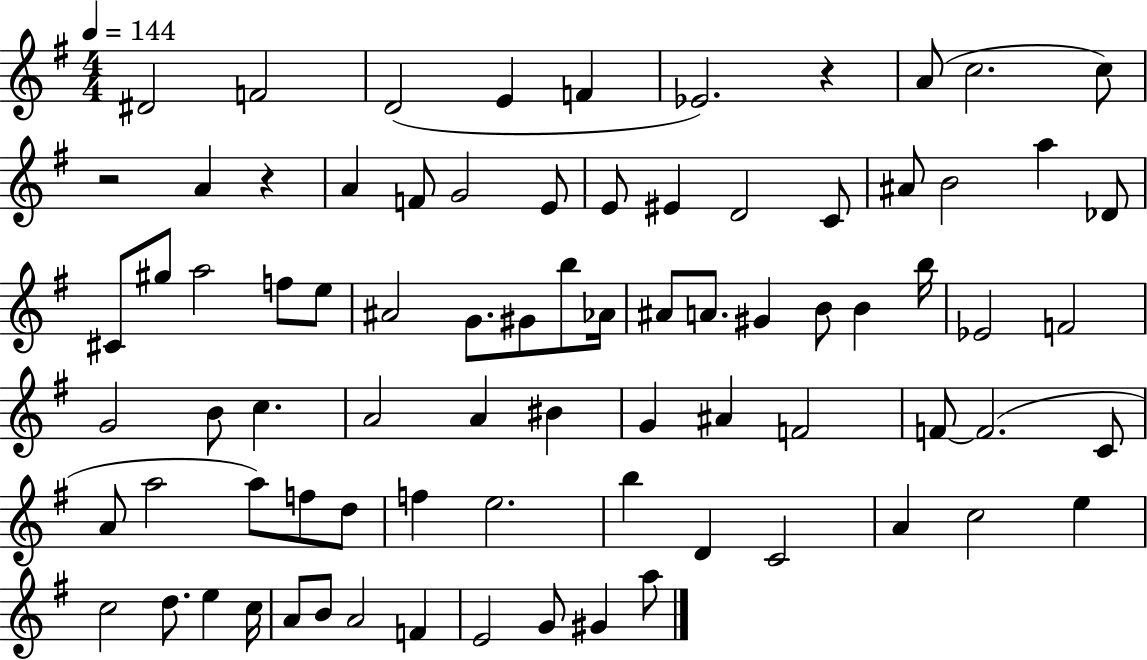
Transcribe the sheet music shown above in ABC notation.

X:1
T:
M:4/4
L:1/8
Q:1/4=144
K:G
^D4 =F4 | (D4 E2 =F2 | _E6) z2 | (A c6 c) |
z4 A2 z2 | A2 =F G4 E | E ^E2 D4 C | ^A B4 =a2 _D |
^C ^g a4 =f e | ^A4 G3/2 ^G b _A/2 | ^A =A3/2 ^G2 B B2 b/2 | _E4 =F4 |
G4 B c3 | A4 A2 ^B2 | G2 ^A2 =F4 | =F- (=F6 C |
A a4 a) =f d | =f2 e6 | b2 D2 C4 | A2 c4 e2 |
c4 d3/2 e2 c/2 | A B A4 =F2 | E4 G ^G2 a |]